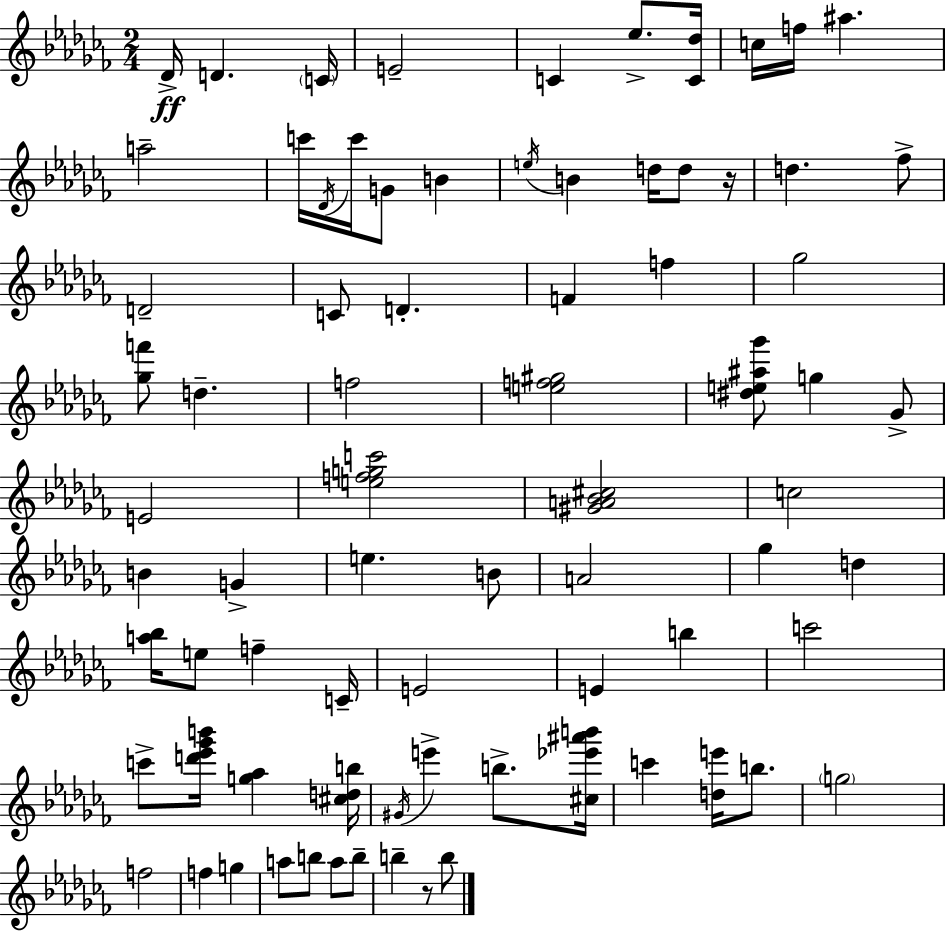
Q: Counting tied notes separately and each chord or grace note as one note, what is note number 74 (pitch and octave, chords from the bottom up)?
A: B5